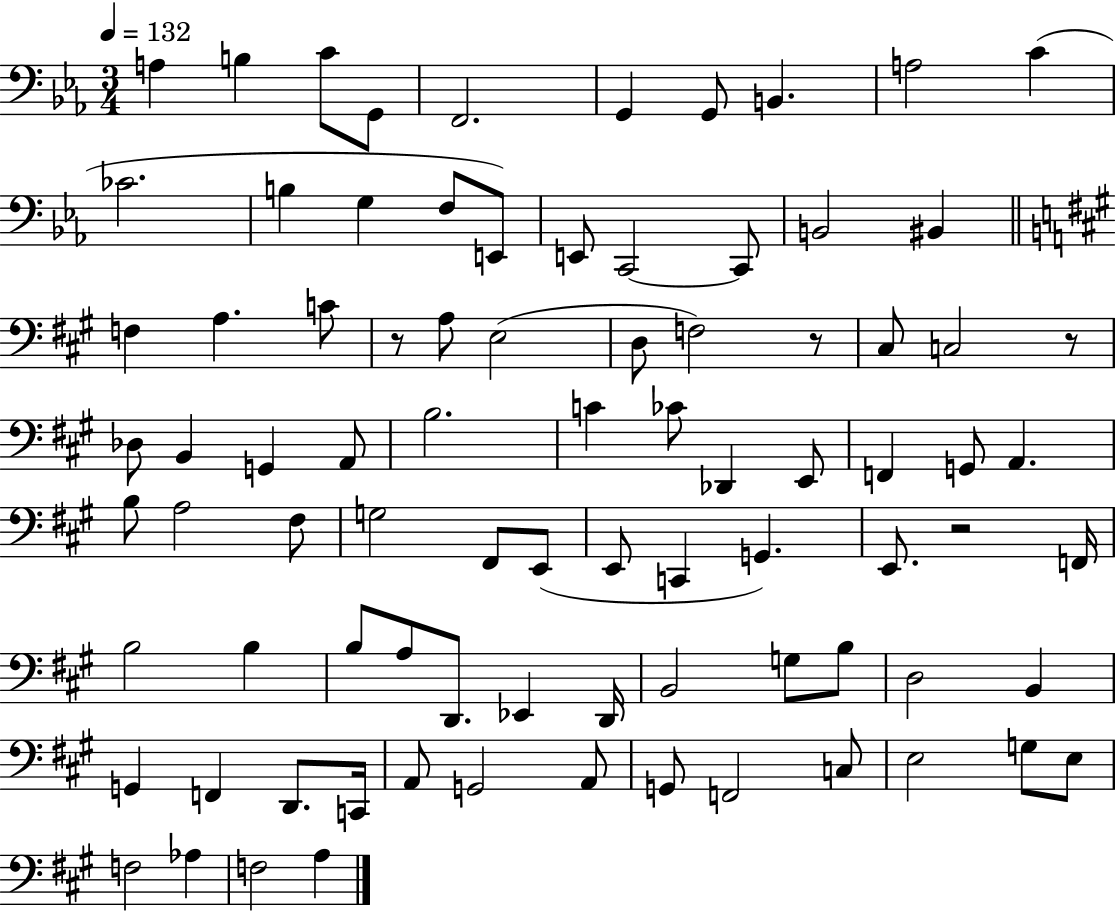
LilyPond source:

{
  \clef bass
  \numericTimeSignature
  \time 3/4
  \key ees \major
  \tempo 4 = 132
  a4 b4 c'8 g,8 | f,2. | g,4 g,8 b,4. | a2 c'4( | \break ces'2. | b4 g4 f8 e,8) | e,8 c,2~ c,8 | b,2 bis,4 | \break \bar "||" \break \key a \major f4 a4. c'8 | r8 a8 e2( | d8 f2) r8 | cis8 c2 r8 | \break des8 b,4 g,4 a,8 | b2. | c'4 ces'8 des,4 e,8 | f,4 g,8 a,4. | \break b8 a2 fis8 | g2 fis,8 e,8( | e,8 c,4 g,4.) | e,8. r2 f,16 | \break b2 b4 | b8 a8 d,8. ees,4 d,16 | b,2 g8 b8 | d2 b,4 | \break g,4 f,4 d,8. c,16 | a,8 g,2 a,8 | g,8 f,2 c8 | e2 g8 e8 | \break f2 aes4 | f2 a4 | \bar "|."
}